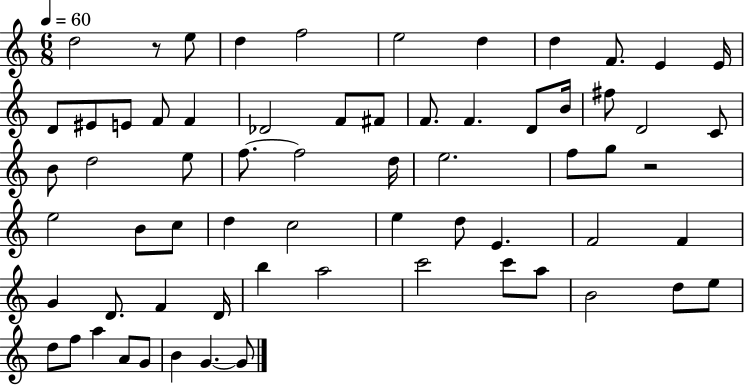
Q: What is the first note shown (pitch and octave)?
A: D5